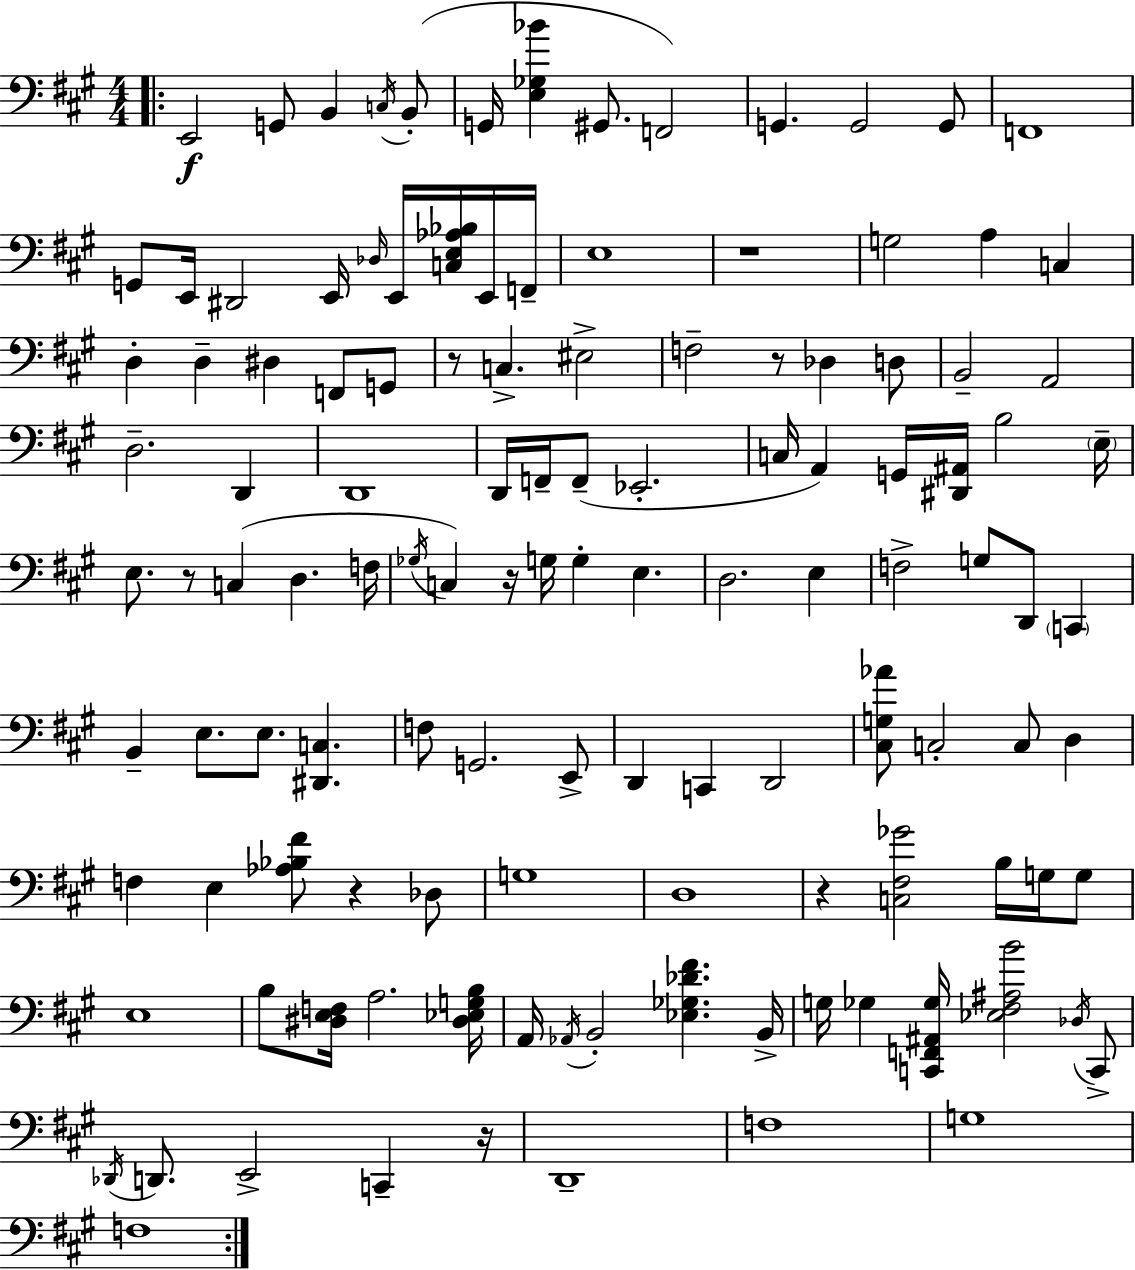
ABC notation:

X:1
T:
M:4/4
L:1/8
K:A clef=bass
|: !f!E,,4 =G,, B,,2 {/=C,/2} (.B,, | =G,,/2 [E,_G,_B]2 ^G,,3/2 =F,,4) | =G,,3 =G,,4 =G,, | =F,,8 |
=G,, E,,/2 ^D,,4 E,,/2 {_D,/2} E,,/2 [=C,E,_A,_B,]/2 E,,/2 !tenuto!=F,,/2 | E,8 | z8 | =G,4 A,2 =C,2 |
.D,2 !tenuto!D,2 ^D,2 =F,, =G,, | z !accent!=C,3 !accent!^E,4 | !tenuto!=F,4 z _D,2 =D, | !tenuto!B,,4 A,,4 |
!tenuto!D,6 D,,2 | D,,8 | D,,/2 !tenuto!=F,,/2 (!tenuto!=F,, ._E,,6 | =C,/2 A,,2) =G,,/2 [^D,,^A,,]/2 B,4 !tenuto!E,/2 |
E,3/2 z (=C,2 D,3 =F,/2 | {/_G,/2} =C,2) z/2 =G,/2 .=G,2 E,3 | D,6 E,2 | !accent!=F,4 =G, D,, =C,,2 |
!tenuto!B,,2 E,3/2 E,3/2 [^D,,=C,]3 | =F, =G,,6 !accent!E,, | D,,2 =C,,2 D,,4 | [C,=G,_A] .=C,4 =C, D,2 |
=F,2 E,2 [_A,_B,^F] z2 _D, | =G,8 | D,8 | z2 [=C,F,_G]4 B,/2 =G,/2 =G, |
E,8 | B, [^D,E,=F,]/2 A,6 [^D,_E,=G,B,]/2 | A,,/2 {/_A,,/2} .B,,4 [_E,_G,_DF]3 !accent!B,,/2 | =G,/2 _G,2 [=C,,=F,,^A,,_G,]/2 [_E,^F,^A,B]4 {/_D,/2} !accent!=C,, |
{/_D,,/2} =D,,3/2 !accent!E,,4 !tenuto!=C,,2 z/2 | !tenuto!D,,8 | =F,8 | =G,8 |
=F,8 :|